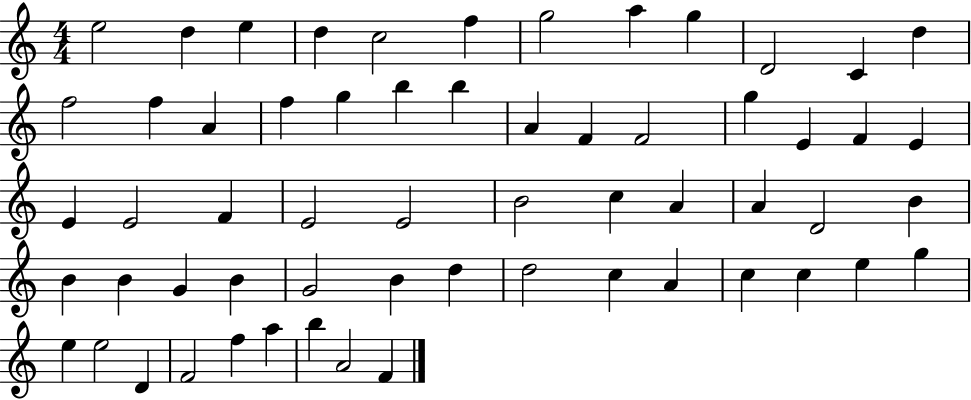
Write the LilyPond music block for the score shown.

{
  \clef treble
  \numericTimeSignature
  \time 4/4
  \key c \major
  e''2 d''4 e''4 | d''4 c''2 f''4 | g''2 a''4 g''4 | d'2 c'4 d''4 | \break f''2 f''4 a'4 | f''4 g''4 b''4 b''4 | a'4 f'4 f'2 | g''4 e'4 f'4 e'4 | \break e'4 e'2 f'4 | e'2 e'2 | b'2 c''4 a'4 | a'4 d'2 b'4 | \break b'4 b'4 g'4 b'4 | g'2 b'4 d''4 | d''2 c''4 a'4 | c''4 c''4 e''4 g''4 | \break e''4 e''2 d'4 | f'2 f''4 a''4 | b''4 a'2 f'4 | \bar "|."
}